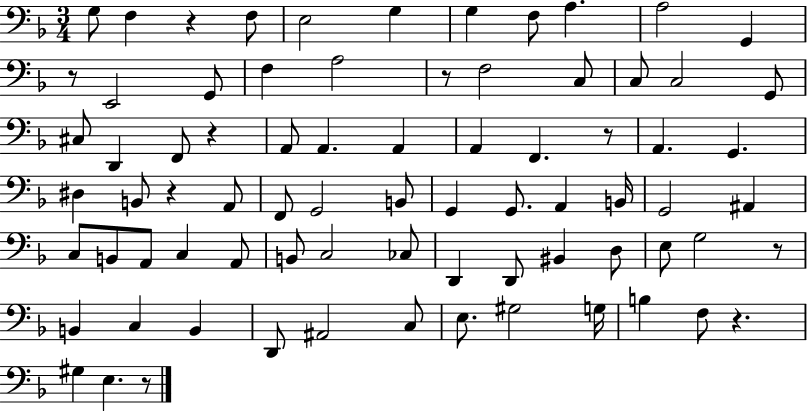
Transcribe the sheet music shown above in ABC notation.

X:1
T:
M:3/4
L:1/8
K:F clef=bass
G, F,2 z2 F, | E,4 G,2 | G,2 F, A,3 | A,4 G,,2 |
z E,,4 G,, | F,2 A,4 | z F,4 C, | C, C,4 G,, |
^C, D,,2 F,, z2 | A,, A,,3 A,,2 | A,,2 F,,3 z | A,,3 G,,3 |
^D,2 =B,, z2 A,, | F,, G,,4 =B,, | G,,2 G,,3/2 A,,2 =B,,/2 | G,,4 ^A,,2 |
C, =B,, A,, C,2 A,, | =B,, C,4 _C, | D,,2 D,, ^B,,2 D, | E, G,4 z |
=B,,2 C,2 =B,,2 | D,, ^A,,4 C, | E,3/2 ^G,4 =G,/2 | =B,2 F, z3 |
^G,2 E,3 z |]